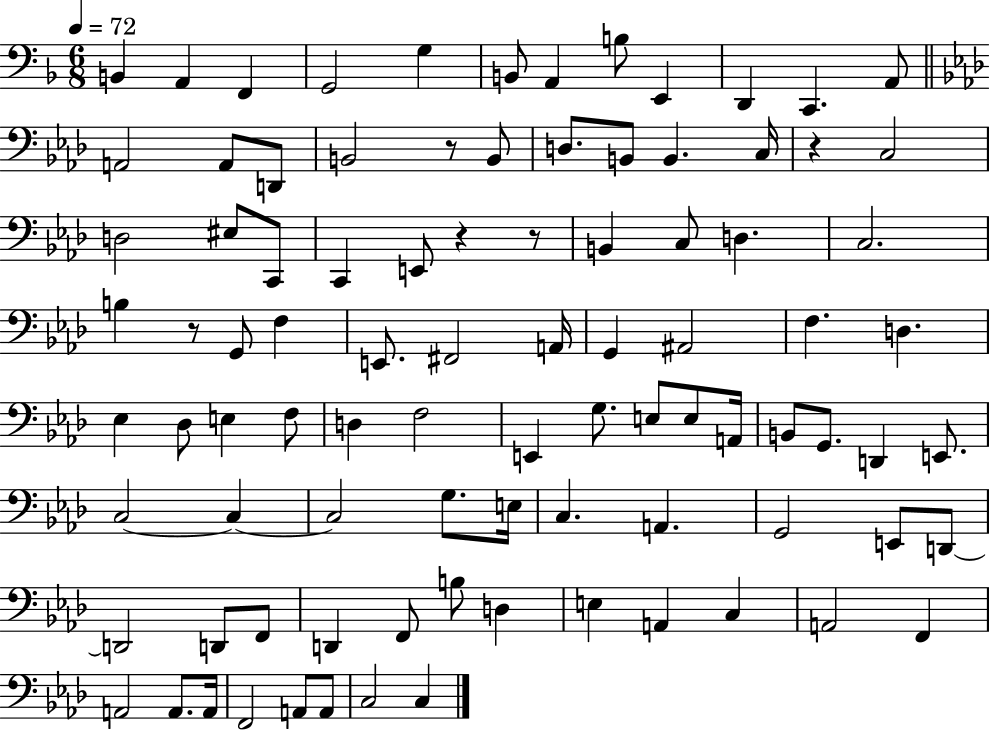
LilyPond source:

{
  \clef bass
  \numericTimeSignature
  \time 6/8
  \key f \major
  \tempo 4 = 72
  b,4 a,4 f,4 | g,2 g4 | b,8 a,4 b8 e,4 | d,4 c,4. a,8 | \break \bar "||" \break \key aes \major a,2 a,8 d,8 | b,2 r8 b,8 | d8. b,8 b,4. c16 | r4 c2 | \break d2 eis8 c,8 | c,4 e,8 r4 r8 | b,4 c8 d4. | c2. | \break b4 r8 g,8 f4 | e,8. fis,2 a,16 | g,4 ais,2 | f4. d4. | \break ees4 des8 e4 f8 | d4 f2 | e,4 g8. e8 e8 a,16 | b,8 g,8. d,4 e,8. | \break c2~ c4~ | c2 g8. e16 | c4. a,4. | g,2 e,8 d,8~ | \break d,2 d,8 f,8 | d,4 f,8 b8 d4 | e4 a,4 c4 | a,2 f,4 | \break a,2 a,8. a,16 | f,2 a,8 a,8 | c2 c4 | \bar "|."
}